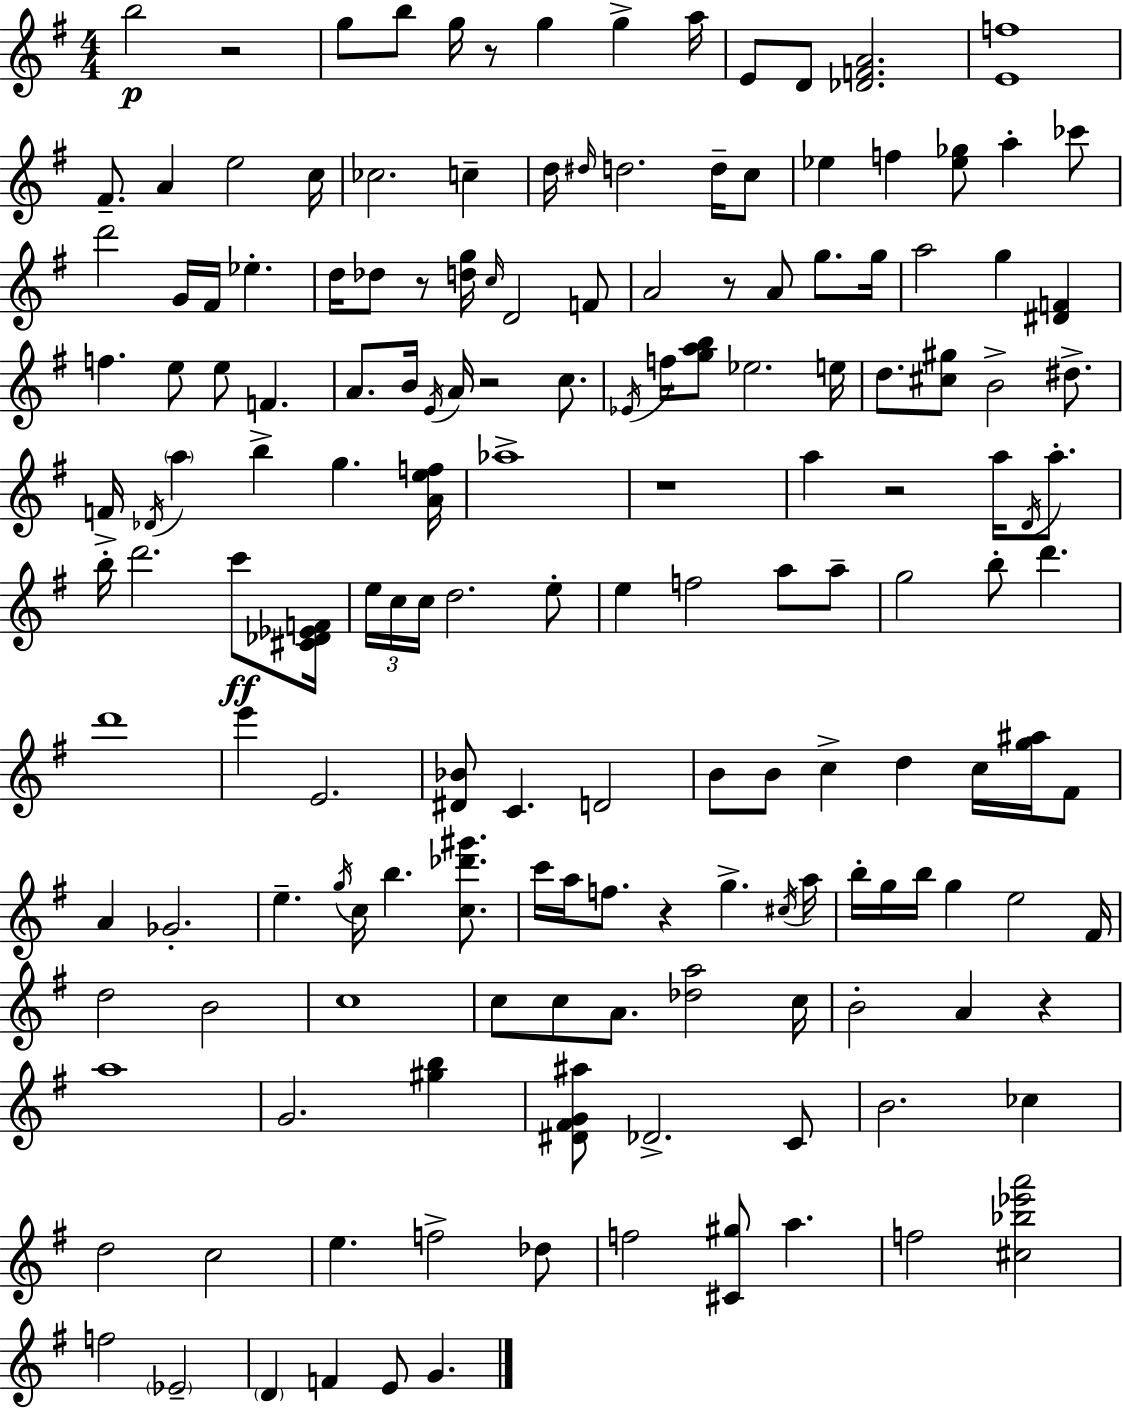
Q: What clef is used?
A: treble